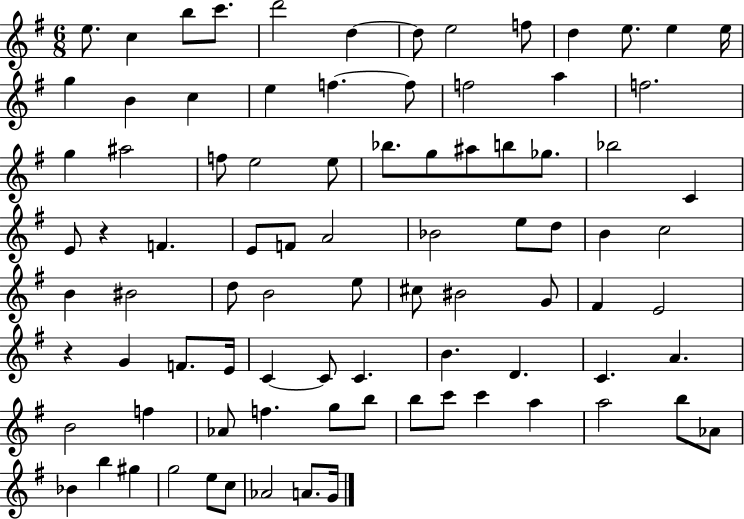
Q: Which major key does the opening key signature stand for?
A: G major